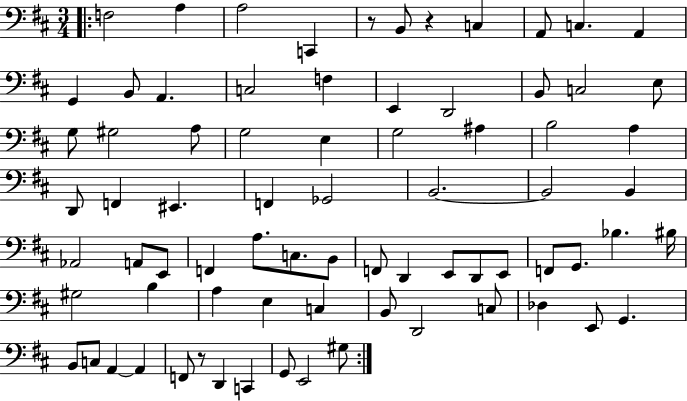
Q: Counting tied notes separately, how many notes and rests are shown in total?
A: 76